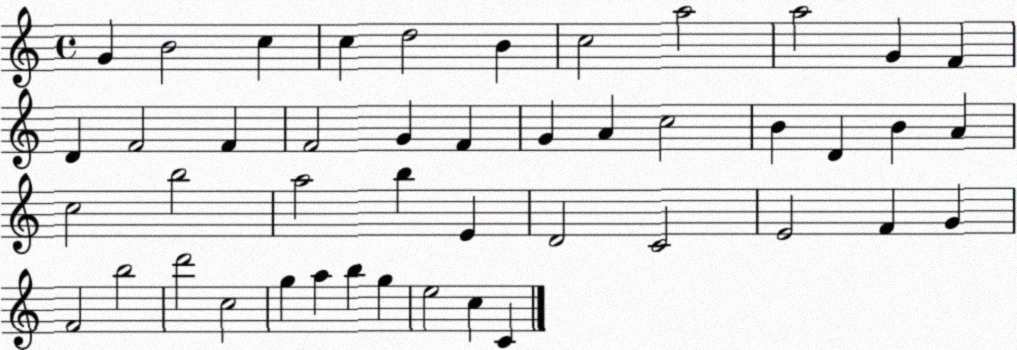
X:1
T:
M:C
L:1/8
K:C
G2 B4 c2 | c2 d4 B2 | c4 a4 | a4 G2 F2 |
D2 F4 F2 | F4 G2 F2 | G2 A2 c4 | B2 D2 B2 A2 |
c4 b4 | a4 b2 E2 | D4 C4 | E4 F2 G2 |
F4 b4 | d'4 c4 | g2 a2 b2 g2 | e4 c2 C2 |]